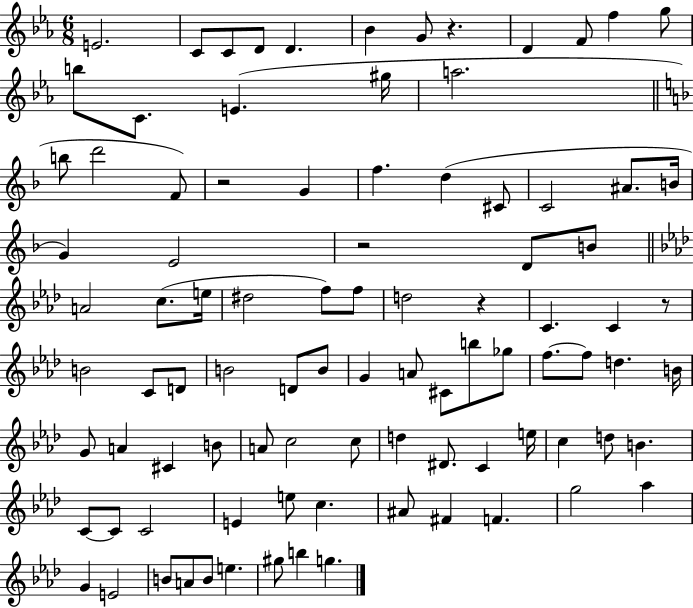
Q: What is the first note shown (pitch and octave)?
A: E4